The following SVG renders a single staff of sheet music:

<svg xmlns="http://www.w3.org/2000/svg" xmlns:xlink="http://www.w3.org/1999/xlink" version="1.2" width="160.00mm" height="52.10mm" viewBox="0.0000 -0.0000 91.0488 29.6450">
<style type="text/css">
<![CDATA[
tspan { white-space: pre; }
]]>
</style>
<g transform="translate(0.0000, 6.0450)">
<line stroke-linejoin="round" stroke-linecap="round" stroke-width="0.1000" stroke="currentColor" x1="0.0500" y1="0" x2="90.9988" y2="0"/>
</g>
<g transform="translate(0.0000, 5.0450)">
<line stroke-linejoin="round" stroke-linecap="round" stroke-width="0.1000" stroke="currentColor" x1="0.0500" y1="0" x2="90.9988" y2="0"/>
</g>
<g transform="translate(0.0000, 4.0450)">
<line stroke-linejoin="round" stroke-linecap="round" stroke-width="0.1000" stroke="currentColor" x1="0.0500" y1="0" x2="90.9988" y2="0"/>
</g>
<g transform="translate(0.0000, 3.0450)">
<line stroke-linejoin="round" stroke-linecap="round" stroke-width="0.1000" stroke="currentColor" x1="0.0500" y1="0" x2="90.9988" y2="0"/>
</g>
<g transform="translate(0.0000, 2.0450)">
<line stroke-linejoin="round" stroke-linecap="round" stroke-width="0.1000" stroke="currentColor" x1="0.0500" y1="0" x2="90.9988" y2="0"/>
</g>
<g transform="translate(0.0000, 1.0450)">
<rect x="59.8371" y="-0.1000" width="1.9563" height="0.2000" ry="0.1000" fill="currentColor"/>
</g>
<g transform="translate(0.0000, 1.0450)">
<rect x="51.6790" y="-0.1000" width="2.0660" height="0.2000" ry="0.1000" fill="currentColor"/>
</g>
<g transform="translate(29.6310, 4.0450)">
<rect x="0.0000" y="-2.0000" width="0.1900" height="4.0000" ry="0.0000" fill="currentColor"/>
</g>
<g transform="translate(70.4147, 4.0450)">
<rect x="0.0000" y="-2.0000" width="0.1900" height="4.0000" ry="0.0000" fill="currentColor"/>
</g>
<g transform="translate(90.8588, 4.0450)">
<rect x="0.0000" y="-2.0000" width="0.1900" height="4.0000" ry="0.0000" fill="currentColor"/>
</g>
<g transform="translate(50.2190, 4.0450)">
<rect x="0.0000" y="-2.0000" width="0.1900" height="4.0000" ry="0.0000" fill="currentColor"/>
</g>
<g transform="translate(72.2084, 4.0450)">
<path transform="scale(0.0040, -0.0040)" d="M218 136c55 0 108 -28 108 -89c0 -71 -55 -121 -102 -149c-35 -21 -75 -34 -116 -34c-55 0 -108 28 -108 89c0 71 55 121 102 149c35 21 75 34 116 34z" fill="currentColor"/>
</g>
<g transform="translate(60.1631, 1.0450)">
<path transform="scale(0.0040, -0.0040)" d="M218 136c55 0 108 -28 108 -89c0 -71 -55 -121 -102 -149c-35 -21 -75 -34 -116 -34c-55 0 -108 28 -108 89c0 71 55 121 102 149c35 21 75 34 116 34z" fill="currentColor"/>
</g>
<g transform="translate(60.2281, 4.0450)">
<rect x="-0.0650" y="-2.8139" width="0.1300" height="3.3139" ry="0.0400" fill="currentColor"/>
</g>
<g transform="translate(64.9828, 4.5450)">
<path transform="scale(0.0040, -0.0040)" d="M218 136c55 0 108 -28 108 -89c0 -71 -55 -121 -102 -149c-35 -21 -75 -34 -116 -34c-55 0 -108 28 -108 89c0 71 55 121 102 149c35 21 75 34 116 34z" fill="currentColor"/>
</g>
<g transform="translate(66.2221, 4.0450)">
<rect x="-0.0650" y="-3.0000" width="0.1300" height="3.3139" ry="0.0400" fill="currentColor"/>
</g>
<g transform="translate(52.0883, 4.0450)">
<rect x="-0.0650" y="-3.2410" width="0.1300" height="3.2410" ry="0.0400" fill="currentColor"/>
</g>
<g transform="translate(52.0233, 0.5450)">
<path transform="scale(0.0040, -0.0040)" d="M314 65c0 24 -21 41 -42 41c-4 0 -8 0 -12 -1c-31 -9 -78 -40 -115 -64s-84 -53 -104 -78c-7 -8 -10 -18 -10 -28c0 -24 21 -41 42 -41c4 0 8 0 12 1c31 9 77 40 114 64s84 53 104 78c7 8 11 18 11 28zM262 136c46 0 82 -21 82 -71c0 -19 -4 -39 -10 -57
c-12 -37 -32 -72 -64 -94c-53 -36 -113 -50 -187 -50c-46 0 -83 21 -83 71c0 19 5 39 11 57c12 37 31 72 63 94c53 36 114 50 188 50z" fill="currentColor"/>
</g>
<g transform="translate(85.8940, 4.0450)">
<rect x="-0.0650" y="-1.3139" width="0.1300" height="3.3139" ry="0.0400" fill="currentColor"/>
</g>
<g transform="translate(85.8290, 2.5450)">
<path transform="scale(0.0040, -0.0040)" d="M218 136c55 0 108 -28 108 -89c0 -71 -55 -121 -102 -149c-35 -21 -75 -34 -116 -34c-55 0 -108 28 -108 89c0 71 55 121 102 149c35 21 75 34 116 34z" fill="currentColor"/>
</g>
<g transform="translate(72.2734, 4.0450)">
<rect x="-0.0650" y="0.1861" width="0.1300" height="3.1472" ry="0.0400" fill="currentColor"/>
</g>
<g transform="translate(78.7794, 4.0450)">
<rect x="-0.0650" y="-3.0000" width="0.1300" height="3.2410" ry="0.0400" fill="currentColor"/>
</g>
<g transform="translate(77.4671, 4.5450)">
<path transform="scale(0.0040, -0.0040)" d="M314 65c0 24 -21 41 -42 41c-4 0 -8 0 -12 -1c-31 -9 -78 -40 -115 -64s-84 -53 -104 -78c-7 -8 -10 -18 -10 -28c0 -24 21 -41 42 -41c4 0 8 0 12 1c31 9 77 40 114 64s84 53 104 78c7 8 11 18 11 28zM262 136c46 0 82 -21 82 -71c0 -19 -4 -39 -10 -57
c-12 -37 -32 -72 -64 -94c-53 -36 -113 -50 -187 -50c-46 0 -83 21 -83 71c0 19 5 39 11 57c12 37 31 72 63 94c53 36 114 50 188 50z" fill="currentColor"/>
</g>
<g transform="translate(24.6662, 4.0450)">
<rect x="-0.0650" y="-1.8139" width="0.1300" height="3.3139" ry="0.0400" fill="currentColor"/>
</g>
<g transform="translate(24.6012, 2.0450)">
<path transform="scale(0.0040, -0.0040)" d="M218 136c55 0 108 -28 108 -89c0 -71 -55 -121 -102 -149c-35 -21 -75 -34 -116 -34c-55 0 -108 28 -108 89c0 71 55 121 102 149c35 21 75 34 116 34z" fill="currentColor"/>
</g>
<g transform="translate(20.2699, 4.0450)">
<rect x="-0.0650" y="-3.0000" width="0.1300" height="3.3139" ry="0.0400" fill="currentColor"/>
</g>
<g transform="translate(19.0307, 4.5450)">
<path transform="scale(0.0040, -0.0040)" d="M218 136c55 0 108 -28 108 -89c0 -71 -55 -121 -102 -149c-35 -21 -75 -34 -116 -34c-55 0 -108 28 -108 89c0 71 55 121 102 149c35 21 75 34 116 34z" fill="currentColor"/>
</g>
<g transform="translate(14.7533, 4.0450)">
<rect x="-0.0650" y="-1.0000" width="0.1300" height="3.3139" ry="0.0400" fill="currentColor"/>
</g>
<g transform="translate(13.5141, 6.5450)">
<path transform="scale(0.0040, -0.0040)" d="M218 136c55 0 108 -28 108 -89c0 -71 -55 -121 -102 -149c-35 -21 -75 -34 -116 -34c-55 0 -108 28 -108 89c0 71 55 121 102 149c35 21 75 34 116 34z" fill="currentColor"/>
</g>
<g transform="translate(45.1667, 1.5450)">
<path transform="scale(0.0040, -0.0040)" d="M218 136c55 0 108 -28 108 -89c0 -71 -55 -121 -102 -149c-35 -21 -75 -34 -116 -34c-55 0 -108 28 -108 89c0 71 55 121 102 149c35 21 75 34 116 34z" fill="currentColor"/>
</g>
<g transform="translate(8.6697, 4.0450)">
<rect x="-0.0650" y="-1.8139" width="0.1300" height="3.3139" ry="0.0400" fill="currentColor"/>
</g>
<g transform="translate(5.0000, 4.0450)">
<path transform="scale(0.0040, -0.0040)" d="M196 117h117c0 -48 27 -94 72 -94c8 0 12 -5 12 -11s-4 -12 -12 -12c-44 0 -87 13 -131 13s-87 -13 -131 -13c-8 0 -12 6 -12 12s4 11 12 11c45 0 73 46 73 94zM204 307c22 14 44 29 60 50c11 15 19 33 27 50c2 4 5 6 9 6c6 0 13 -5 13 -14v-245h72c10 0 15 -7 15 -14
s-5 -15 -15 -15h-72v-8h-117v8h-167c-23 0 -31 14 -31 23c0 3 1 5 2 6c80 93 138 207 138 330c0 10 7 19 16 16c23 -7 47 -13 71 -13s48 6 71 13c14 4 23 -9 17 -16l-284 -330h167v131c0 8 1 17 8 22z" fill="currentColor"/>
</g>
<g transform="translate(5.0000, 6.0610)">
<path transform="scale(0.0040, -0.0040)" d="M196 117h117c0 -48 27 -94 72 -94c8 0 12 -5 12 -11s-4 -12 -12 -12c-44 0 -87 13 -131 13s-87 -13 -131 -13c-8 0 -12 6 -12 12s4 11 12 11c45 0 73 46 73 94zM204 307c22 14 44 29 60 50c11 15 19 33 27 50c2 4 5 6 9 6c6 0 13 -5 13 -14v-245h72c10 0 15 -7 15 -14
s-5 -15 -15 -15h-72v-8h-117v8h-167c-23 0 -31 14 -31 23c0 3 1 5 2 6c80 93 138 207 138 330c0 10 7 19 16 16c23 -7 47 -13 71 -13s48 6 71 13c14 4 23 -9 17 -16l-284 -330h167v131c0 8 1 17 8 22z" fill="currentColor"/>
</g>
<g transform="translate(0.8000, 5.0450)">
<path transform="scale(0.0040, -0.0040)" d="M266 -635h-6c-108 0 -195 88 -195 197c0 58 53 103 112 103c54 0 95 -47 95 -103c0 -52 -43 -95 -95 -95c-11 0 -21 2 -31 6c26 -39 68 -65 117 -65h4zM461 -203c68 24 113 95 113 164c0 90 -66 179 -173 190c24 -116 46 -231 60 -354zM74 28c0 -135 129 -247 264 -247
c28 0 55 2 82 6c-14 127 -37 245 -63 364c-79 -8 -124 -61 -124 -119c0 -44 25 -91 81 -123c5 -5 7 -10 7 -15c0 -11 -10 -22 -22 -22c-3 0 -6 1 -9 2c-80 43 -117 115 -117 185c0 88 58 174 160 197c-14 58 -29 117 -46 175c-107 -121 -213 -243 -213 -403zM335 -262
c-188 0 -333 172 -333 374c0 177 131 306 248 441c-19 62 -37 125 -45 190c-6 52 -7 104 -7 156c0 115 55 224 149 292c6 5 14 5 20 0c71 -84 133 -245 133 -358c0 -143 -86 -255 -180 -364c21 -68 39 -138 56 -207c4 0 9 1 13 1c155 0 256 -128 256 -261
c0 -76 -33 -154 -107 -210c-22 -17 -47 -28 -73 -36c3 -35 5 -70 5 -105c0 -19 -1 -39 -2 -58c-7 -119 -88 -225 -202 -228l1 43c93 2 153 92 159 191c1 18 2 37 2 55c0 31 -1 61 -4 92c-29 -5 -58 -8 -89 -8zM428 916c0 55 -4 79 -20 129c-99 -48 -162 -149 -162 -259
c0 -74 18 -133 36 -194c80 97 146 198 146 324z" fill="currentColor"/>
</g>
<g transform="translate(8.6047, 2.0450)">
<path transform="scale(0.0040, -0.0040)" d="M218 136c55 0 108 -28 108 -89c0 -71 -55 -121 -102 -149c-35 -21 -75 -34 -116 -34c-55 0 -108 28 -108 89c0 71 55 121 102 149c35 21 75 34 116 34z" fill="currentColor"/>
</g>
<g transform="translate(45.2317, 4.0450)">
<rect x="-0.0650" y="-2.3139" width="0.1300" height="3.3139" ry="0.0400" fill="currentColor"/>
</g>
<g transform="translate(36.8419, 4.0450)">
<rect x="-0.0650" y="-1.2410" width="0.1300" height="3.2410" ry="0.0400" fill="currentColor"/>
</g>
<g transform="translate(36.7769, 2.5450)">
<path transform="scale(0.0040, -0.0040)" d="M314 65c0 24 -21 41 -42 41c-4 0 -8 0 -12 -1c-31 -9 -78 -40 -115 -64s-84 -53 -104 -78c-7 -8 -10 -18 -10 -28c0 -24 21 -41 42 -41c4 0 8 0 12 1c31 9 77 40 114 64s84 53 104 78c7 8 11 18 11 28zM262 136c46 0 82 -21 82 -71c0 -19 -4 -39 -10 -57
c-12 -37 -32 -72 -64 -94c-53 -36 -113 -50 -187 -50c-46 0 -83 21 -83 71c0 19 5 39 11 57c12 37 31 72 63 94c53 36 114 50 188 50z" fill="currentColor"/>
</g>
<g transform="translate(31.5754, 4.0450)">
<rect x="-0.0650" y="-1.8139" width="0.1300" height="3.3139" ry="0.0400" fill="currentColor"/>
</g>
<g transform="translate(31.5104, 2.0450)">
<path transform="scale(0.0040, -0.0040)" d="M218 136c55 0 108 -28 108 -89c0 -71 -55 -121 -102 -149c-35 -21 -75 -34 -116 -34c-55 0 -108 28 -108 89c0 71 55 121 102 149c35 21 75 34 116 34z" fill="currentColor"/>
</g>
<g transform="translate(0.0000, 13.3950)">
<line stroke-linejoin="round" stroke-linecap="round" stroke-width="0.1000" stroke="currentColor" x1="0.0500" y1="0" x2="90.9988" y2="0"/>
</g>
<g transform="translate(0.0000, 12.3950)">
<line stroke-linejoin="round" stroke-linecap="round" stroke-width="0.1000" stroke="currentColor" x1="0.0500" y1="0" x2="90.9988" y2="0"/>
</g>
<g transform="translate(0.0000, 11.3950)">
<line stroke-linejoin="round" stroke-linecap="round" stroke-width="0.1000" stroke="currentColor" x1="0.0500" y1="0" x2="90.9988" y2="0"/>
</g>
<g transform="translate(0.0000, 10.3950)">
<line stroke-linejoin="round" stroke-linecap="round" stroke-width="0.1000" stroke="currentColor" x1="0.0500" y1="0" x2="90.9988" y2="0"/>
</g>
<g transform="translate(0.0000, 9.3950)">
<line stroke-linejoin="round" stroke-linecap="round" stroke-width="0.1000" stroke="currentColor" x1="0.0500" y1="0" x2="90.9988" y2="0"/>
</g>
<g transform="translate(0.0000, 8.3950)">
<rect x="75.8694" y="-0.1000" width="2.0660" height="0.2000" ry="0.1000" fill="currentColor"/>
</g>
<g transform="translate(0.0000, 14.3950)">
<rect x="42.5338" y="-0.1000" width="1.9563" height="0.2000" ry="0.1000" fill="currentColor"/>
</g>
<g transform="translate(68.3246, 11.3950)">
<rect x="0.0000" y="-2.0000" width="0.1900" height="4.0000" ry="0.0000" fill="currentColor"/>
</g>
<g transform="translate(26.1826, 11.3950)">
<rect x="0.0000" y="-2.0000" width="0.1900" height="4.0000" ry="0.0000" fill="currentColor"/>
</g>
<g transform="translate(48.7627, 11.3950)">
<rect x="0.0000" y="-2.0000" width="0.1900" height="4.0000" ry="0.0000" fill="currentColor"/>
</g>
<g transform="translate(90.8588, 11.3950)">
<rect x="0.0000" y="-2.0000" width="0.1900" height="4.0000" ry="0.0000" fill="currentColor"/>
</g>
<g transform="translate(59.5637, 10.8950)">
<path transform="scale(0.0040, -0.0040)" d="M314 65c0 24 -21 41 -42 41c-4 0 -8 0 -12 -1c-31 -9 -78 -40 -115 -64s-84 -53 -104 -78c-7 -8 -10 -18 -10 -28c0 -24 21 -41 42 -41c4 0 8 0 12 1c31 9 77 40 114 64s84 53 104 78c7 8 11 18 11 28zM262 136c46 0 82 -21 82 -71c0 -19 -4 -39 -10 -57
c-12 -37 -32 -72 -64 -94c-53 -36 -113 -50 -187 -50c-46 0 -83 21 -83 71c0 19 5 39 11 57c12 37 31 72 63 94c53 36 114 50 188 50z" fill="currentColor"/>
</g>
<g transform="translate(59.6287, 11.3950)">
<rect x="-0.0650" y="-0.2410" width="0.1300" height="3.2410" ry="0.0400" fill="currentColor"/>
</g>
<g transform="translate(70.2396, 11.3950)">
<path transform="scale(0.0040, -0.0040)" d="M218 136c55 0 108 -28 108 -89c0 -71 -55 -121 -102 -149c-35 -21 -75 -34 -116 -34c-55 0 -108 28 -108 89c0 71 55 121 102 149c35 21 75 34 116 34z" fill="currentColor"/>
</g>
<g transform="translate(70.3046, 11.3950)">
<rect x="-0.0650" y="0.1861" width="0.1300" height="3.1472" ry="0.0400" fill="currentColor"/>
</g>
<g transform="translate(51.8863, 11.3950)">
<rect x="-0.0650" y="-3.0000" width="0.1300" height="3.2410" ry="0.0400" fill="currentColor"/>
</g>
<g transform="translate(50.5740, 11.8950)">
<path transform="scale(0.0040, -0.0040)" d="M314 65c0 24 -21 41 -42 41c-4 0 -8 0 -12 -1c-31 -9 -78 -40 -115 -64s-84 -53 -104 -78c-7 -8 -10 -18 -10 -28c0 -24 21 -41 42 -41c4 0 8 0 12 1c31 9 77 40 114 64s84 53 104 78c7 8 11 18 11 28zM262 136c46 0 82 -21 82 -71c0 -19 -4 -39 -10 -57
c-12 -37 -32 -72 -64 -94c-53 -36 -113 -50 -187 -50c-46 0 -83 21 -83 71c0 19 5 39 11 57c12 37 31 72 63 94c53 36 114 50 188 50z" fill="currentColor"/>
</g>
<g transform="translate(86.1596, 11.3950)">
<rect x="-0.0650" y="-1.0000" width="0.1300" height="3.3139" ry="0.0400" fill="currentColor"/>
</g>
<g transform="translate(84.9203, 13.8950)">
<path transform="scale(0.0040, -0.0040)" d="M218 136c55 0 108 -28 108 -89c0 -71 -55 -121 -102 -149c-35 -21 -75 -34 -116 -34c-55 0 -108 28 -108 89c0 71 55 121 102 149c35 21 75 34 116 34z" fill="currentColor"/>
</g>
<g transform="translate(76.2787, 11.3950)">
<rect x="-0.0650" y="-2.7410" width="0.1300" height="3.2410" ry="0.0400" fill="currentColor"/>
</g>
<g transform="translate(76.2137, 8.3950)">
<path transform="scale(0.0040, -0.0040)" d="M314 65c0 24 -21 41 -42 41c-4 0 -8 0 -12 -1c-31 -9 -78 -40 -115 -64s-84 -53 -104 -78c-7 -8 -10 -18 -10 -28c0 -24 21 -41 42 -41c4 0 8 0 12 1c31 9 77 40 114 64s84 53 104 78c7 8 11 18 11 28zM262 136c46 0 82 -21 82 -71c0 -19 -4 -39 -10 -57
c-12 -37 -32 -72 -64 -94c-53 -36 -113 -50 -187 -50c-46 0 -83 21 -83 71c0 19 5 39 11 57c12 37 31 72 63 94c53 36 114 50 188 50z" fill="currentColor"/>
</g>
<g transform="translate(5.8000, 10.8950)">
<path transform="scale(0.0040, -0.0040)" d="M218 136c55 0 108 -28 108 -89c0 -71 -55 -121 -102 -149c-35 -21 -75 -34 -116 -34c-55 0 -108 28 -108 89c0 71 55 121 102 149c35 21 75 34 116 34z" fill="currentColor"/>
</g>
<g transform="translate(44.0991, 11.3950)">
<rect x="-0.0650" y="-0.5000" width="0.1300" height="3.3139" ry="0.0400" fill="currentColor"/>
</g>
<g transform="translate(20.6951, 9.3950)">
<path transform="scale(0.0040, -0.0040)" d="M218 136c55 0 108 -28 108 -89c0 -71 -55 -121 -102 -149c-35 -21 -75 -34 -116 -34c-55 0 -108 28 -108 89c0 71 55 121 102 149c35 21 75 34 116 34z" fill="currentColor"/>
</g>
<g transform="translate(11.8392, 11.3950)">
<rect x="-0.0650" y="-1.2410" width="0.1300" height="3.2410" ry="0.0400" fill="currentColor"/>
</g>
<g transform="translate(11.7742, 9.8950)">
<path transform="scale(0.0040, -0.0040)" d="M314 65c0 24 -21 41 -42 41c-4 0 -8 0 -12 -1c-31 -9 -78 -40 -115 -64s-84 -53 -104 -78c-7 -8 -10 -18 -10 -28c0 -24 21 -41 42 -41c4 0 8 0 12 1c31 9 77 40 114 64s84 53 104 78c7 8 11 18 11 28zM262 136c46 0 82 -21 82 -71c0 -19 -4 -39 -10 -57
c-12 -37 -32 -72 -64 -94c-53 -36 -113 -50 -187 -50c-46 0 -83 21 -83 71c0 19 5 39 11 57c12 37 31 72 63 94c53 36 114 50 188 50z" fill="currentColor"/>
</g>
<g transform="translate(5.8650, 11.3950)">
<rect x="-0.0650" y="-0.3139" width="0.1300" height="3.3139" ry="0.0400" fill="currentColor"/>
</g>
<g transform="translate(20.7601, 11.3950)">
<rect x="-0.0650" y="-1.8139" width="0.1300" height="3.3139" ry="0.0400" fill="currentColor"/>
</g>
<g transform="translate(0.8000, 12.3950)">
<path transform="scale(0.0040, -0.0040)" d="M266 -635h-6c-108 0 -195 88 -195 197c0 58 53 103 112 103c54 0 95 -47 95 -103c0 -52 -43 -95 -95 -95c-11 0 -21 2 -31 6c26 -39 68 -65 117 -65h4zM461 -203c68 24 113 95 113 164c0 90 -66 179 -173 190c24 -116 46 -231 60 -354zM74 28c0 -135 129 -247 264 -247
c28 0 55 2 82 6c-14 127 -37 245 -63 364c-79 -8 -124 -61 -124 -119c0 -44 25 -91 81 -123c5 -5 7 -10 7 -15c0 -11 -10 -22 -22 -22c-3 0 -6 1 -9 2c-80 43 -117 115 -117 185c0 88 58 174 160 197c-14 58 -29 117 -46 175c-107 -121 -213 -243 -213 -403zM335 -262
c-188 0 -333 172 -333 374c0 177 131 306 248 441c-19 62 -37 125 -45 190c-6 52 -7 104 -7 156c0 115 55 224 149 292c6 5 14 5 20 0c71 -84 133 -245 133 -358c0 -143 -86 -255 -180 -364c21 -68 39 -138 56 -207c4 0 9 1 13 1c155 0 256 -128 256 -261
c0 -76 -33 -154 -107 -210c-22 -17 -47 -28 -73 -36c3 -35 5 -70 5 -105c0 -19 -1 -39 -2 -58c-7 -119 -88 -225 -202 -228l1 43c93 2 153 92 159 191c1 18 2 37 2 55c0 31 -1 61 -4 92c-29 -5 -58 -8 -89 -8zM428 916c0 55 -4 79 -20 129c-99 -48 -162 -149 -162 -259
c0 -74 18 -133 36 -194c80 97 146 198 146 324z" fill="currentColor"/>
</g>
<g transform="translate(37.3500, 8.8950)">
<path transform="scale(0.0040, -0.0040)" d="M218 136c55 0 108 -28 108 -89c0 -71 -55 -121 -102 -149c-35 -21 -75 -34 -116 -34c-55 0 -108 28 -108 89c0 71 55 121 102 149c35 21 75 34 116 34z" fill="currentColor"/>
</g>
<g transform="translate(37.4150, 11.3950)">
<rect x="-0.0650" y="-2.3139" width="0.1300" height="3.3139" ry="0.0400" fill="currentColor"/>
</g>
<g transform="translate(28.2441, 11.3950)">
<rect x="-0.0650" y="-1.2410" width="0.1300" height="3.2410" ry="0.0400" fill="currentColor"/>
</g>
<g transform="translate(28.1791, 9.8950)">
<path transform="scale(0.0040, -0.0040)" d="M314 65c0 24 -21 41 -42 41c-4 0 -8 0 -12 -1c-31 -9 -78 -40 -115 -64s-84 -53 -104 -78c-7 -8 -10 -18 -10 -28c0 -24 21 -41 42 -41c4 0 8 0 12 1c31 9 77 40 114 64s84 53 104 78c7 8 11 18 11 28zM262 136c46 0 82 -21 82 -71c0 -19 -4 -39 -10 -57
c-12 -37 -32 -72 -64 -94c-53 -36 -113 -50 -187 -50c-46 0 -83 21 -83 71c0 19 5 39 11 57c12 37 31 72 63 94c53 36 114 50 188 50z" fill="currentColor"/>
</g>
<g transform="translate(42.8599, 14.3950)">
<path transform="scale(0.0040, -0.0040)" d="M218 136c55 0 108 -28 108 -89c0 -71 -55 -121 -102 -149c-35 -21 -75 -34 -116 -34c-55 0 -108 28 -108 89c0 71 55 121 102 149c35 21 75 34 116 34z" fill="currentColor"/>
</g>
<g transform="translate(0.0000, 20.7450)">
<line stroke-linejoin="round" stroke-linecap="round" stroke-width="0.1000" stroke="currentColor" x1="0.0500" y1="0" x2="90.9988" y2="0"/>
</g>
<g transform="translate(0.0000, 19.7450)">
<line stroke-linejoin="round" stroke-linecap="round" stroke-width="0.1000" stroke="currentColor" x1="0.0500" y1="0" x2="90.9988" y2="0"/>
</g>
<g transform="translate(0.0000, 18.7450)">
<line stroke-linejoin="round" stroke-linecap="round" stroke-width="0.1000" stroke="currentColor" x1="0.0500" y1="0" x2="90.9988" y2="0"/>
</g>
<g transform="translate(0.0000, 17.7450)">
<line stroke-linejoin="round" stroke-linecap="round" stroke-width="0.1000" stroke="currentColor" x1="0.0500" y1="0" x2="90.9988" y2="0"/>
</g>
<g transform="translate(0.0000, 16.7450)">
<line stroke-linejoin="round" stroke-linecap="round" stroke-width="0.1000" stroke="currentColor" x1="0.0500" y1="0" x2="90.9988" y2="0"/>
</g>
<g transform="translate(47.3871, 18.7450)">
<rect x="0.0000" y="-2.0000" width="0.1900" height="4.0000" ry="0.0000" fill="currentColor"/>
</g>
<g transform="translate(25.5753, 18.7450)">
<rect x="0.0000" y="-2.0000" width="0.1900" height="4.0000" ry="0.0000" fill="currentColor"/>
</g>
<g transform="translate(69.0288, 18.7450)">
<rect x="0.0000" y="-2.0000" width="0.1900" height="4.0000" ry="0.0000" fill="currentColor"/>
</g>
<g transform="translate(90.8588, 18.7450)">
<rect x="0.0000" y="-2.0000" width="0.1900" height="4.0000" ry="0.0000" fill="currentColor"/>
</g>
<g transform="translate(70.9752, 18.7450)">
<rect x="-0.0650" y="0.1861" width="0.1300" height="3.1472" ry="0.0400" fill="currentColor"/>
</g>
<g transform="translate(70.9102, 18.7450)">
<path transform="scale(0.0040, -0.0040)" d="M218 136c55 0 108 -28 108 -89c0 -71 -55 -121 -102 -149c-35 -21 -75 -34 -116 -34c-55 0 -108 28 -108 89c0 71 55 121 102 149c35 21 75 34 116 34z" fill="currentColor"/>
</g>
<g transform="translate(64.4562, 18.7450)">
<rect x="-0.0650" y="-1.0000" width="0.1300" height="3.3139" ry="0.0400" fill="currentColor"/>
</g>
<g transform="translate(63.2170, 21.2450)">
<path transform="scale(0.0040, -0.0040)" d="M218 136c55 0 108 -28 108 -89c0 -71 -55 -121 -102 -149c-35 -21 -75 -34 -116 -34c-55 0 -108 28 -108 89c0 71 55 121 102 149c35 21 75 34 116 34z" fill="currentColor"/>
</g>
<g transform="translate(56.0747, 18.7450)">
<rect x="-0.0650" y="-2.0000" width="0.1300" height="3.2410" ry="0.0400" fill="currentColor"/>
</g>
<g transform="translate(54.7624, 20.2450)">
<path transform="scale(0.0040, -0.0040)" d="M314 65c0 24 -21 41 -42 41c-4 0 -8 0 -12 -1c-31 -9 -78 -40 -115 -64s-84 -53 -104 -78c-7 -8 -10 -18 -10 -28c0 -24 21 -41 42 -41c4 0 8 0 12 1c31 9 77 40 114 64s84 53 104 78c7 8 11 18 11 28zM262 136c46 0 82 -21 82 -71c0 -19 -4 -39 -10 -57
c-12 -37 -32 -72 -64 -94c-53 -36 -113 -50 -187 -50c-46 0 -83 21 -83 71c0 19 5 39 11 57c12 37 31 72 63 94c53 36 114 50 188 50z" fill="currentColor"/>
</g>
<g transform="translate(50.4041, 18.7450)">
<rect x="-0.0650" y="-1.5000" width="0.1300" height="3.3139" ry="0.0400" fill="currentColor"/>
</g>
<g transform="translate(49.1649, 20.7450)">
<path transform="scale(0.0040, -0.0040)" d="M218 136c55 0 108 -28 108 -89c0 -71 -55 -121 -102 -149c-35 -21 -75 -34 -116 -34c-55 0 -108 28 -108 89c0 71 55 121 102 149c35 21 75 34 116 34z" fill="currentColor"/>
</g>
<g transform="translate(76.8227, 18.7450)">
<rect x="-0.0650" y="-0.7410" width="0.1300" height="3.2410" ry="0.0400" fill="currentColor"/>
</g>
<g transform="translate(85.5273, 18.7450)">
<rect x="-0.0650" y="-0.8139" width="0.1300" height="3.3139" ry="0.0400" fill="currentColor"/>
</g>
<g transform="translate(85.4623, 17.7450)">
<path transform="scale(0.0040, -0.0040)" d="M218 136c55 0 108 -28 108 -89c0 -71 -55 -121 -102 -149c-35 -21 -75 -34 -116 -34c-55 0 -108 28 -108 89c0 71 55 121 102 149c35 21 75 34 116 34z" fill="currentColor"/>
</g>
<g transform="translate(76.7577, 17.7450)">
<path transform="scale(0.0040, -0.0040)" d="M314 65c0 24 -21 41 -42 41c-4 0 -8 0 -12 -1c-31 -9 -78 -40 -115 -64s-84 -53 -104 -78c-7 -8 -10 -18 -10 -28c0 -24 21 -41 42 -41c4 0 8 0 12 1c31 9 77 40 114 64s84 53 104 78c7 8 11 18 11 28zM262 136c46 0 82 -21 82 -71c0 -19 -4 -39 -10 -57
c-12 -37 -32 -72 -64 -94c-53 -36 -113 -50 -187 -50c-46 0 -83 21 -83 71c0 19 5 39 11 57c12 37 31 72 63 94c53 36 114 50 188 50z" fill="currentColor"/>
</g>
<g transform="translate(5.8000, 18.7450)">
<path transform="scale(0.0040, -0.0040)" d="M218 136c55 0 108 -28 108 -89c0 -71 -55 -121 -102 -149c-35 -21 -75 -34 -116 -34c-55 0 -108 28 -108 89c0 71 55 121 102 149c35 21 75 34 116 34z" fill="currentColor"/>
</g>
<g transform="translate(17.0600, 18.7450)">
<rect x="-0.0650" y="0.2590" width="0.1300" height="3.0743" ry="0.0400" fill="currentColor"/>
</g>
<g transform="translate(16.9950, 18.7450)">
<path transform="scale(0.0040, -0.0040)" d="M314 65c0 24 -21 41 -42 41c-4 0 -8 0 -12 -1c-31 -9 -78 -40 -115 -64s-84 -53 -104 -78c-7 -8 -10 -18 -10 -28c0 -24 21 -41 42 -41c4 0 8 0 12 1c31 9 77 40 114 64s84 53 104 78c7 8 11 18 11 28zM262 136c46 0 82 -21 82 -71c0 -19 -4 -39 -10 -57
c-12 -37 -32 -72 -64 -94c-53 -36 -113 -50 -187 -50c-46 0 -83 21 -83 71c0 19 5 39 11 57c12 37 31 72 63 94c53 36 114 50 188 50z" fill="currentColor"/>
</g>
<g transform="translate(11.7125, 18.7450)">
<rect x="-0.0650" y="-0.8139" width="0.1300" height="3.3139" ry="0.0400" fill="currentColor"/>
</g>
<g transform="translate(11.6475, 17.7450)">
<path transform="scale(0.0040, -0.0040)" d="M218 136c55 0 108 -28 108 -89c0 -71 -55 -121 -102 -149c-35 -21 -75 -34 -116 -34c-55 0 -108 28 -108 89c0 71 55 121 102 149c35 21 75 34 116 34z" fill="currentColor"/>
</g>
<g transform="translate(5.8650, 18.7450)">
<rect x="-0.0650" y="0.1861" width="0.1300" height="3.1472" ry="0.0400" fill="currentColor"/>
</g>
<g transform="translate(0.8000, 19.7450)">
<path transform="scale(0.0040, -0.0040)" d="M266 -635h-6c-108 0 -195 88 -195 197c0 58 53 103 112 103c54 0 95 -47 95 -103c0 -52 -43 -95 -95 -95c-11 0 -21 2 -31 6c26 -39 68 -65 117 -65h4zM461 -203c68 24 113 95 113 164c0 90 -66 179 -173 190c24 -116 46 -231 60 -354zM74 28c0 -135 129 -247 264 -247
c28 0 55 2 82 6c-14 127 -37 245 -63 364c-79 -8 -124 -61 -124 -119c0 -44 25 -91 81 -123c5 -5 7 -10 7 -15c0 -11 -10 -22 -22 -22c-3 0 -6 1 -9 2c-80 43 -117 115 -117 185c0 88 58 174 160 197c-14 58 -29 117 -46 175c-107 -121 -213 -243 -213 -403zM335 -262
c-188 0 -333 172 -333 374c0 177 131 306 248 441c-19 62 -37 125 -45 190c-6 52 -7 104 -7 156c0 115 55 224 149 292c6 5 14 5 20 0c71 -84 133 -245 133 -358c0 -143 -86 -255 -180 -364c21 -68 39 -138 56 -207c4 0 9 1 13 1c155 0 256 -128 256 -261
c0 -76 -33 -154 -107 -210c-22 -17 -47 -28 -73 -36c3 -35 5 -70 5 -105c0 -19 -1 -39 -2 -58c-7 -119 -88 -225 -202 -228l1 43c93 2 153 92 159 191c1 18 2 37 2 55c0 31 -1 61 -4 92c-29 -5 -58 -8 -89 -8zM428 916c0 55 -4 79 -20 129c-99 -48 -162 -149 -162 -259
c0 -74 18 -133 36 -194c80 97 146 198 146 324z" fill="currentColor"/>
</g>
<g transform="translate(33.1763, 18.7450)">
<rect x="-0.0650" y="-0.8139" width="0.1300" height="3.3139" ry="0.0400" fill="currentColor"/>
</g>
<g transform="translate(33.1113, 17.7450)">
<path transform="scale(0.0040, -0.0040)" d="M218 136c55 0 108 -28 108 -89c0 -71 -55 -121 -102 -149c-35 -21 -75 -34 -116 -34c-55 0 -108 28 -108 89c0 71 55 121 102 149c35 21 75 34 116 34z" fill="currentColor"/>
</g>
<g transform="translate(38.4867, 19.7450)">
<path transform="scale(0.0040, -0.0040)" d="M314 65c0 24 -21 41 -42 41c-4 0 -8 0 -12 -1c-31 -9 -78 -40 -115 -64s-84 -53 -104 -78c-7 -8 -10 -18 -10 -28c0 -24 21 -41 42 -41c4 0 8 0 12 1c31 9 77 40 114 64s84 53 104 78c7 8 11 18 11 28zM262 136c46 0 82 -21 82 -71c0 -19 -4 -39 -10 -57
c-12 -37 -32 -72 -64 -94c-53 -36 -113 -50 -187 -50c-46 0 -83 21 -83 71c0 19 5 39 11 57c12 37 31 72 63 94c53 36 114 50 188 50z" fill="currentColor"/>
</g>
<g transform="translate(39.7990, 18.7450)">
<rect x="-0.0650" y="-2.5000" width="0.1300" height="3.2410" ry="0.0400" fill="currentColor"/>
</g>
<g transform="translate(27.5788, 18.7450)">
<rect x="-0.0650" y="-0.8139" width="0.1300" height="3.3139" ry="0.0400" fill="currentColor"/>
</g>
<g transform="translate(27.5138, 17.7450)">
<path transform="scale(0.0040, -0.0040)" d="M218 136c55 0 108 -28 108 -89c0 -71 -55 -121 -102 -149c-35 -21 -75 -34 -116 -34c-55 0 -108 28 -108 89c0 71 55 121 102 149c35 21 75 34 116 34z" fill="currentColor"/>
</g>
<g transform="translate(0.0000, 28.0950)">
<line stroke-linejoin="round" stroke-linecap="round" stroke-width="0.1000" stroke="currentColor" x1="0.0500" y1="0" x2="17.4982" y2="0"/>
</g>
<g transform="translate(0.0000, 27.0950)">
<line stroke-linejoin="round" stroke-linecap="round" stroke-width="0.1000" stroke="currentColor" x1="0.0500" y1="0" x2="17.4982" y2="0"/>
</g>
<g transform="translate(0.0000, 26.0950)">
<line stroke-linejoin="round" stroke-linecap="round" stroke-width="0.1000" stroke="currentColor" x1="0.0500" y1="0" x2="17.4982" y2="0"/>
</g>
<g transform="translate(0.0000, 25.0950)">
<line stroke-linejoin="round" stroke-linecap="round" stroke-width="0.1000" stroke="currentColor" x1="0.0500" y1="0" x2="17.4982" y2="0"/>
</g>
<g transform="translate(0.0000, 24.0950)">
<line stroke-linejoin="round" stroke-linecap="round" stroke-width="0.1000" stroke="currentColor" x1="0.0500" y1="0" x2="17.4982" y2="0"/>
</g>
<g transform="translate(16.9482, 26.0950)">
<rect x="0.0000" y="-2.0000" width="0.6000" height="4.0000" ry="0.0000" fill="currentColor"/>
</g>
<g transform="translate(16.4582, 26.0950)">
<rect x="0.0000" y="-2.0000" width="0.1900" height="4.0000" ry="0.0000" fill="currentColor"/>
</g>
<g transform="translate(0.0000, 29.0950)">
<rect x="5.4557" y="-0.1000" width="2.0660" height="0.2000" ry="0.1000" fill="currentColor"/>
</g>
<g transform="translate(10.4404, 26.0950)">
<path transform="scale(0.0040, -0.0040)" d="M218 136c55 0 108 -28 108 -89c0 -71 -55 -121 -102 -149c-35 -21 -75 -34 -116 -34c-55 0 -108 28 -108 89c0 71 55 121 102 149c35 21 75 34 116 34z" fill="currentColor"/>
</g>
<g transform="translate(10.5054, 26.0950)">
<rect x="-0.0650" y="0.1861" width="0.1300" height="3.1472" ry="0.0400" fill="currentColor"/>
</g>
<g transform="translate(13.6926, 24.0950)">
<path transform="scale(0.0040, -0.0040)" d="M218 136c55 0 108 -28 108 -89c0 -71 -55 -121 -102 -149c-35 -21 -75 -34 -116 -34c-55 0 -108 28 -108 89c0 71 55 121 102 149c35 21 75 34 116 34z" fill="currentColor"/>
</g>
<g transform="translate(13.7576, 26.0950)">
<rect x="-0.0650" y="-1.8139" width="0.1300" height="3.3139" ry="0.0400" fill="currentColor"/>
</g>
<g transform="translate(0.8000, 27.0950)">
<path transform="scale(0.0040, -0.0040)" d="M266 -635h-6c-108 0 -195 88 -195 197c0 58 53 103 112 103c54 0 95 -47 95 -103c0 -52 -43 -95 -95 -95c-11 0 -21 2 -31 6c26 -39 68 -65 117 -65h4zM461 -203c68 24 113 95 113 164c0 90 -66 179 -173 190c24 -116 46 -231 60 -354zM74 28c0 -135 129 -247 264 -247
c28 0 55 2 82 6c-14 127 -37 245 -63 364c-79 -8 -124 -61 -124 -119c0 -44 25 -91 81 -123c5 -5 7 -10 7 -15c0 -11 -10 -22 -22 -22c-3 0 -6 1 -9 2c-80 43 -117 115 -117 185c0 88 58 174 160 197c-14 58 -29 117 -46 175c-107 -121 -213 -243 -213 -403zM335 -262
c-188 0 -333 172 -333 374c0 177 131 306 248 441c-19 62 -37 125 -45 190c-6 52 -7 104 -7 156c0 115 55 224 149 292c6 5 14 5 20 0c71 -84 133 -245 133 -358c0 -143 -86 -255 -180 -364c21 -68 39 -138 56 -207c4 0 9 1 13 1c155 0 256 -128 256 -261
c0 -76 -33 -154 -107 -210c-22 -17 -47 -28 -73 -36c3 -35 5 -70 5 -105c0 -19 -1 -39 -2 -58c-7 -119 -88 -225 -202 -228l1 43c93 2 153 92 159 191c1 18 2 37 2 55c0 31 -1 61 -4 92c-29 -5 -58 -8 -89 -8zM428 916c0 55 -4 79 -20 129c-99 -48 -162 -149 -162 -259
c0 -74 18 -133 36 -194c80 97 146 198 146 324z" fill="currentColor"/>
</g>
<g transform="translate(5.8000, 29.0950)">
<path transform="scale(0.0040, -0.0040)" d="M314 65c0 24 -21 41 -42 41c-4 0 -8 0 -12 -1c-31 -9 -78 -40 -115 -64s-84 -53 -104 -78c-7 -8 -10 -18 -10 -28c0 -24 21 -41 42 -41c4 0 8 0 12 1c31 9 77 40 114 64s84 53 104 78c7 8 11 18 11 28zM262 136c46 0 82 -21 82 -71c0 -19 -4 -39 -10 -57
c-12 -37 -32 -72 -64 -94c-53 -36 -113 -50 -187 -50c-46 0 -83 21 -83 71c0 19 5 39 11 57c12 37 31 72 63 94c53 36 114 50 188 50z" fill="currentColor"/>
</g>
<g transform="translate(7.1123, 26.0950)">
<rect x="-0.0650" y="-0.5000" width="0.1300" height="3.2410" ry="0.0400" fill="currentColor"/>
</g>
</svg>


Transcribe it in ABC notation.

X:1
T:
M:4/4
L:1/8
K:C
f2 D2 A2 f2 | f2 e4 g2 | b4 a2 A2 | B2 A4 e2 |
c2 e4 f2 | e4 g2 C2 | A4 c4 | B2 a4 D2 |
B2 d2 B4 | d2 d2 G4 | E2 F4 D2 | B2 d4 d2 |
C4 B2 f2 |]